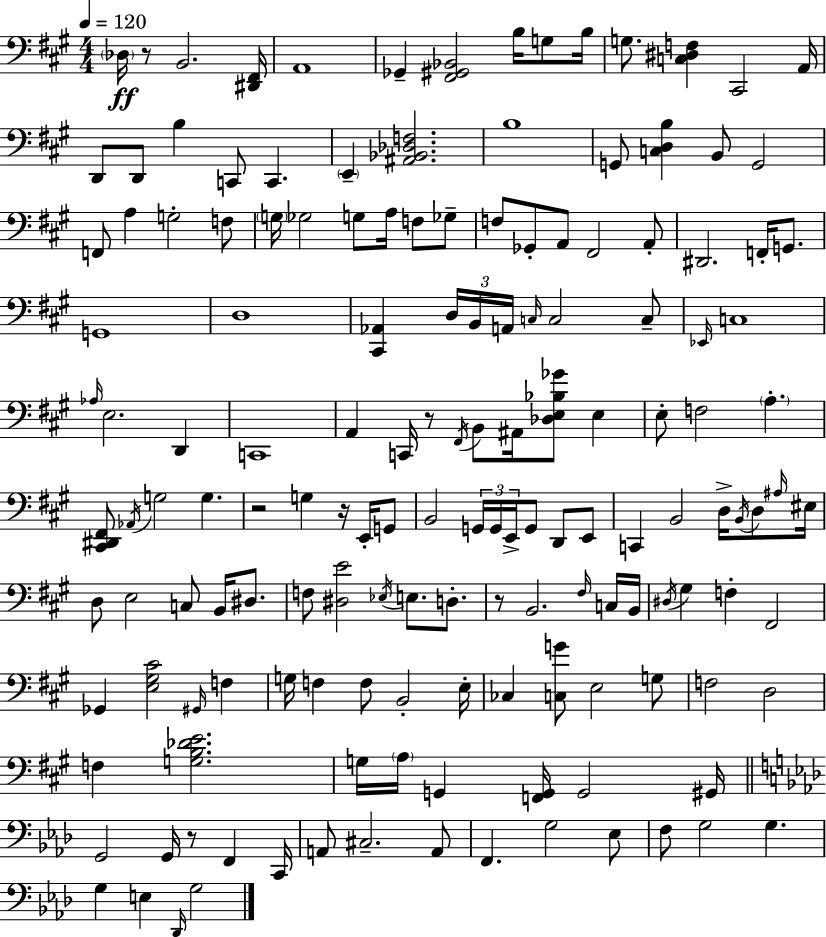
{
  \clef bass
  \numericTimeSignature
  \time 4/4
  \key a \major
  \tempo 4 = 120
  \parenthesize des16\ff r8 b,2. <dis, fis,>16 | a,1 | ges,4-- <fis, gis, bes,>2 b16 g8 b16 | g8. <c dis f>4 cis,2 a,16 | \break d,8 d,8 b4 c,8 c,4. | \parenthesize e,4-- <ais, bes, des f>2. | b1 | g,8 <c d b>4 b,8 g,2 | \break f,8 a4 g2-. f8 | \parenthesize g16 ges2 g8 a16 f8 ges8-- | f8 ges,8-. a,8 fis,2 a,8-. | dis,2. f,16-. g,8. | \break g,1 | d1 | <cis, aes,>4 \tuplet 3/2 { d16 b,16 a,16 } \grace { c16 } c2 c8-- | \grace { ees,16 } c1 | \break \grace { aes16 } e2. d,4 | c,1 | a,4 c,16 r8 \acciaccatura { fis,16 } b,8 ais,16 <des e bes ges'>8 e4 | e8-. f2 \parenthesize a4.-. | \break <cis, dis, fis,>8 \acciaccatura { aes,16 } g2 g4. | r2 g4 r16 e,16-. g,8 | b,2 \tuplet 3/2 { g,16 g,16 e,16-> } g,8 d,8 e,8 | c,4 b,2 d16-> \acciaccatura { b,16 } d8 \grace { ais16 } eis16 | \break d8 e2 c8 b,16 dis8. | f8 <dis e'>2 \acciaccatura { ees16 } e8. d8.-. | r8 b,2. \grace { fis16 } c16 b,16 | \acciaccatura { dis16 } gis4 f4-. fis,2 | \break ges,4 <e gis cis'>2 \grace { gis,16 } f4 | g16 f4 f8 b,2-. e16-. | ces4 <c g'>8 e2 g8 | f2 d2 | \break f4 <g b des' e'>2. | g16 \parenthesize a16 g,4 <f, g,>16 g,2 gis,16 | \bar "||" \break \key aes \major g,2 g,16 r8 f,4 c,16 | a,8 cis2.-- a,8 | f,4. g2 ees8 | f8 g2 g4. | \break g4 e4 \grace { des,16 } g2 | \bar "|."
}